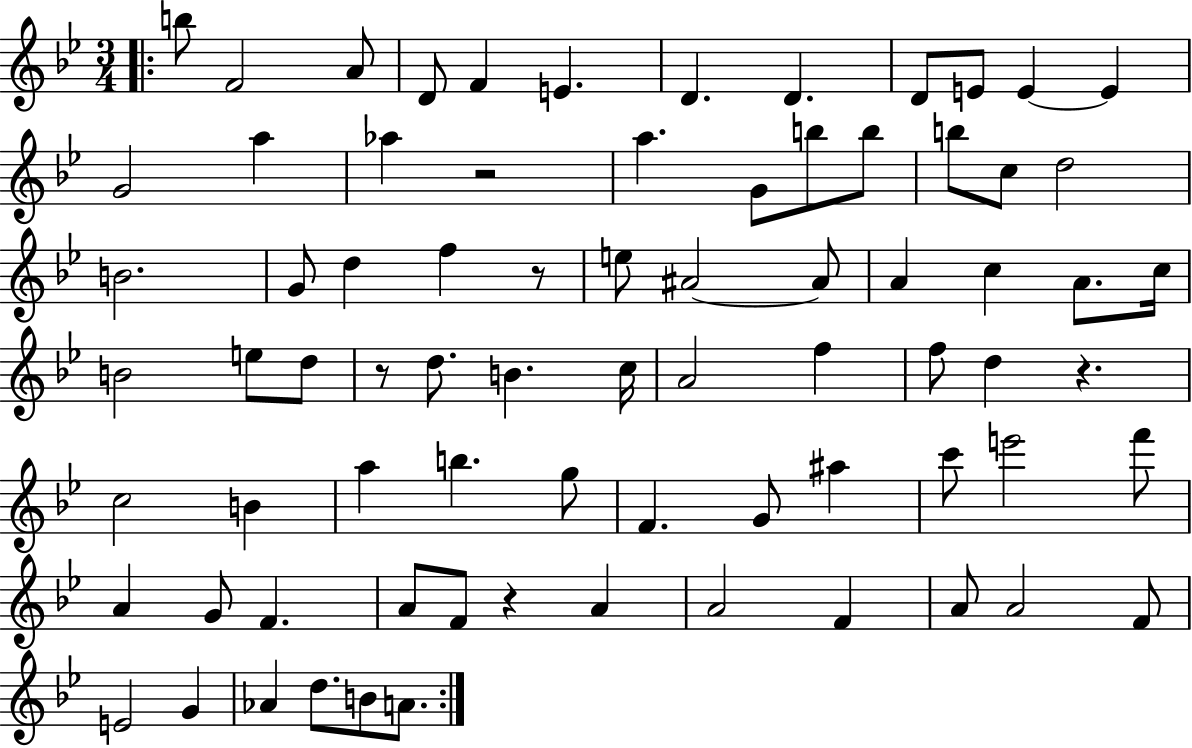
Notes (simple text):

B5/e F4/h A4/e D4/e F4/q E4/q. D4/q. D4/q. D4/e E4/e E4/q E4/q G4/h A5/q Ab5/q R/h A5/q. G4/e B5/e B5/e B5/e C5/e D5/h B4/h. G4/e D5/q F5/q R/e E5/e A#4/h A#4/e A4/q C5/q A4/e. C5/s B4/h E5/e D5/e R/e D5/e. B4/q. C5/s A4/h F5/q F5/e D5/q R/q. C5/h B4/q A5/q B5/q. G5/e F4/q. G4/e A#5/q C6/e E6/h F6/e A4/q G4/e F4/q. A4/e F4/e R/q A4/q A4/h F4/q A4/e A4/h F4/e E4/h G4/q Ab4/q D5/e. B4/e A4/e.